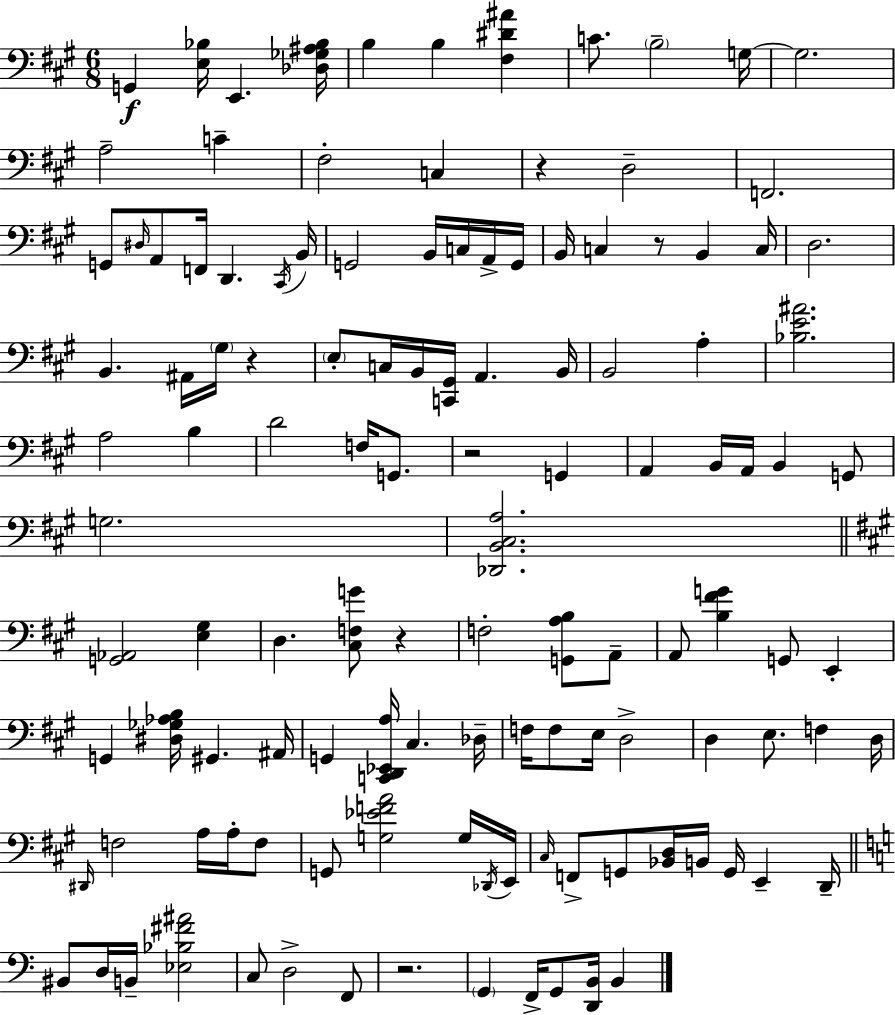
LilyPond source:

{
  \clef bass
  \numericTimeSignature
  \time 6/8
  \key a \major
  g,4\f <e bes>16 e,4. <des ges ais bes>16 | b4 b4 <fis dis' ais'>4 | c'8. \parenthesize b2-- g16~ | g2. | \break a2-- c'4-- | fis2-. c4 | r4 d2-- | f,2. | \break g,8 \grace { dis16 } a,8 f,16 d,4. \acciaccatura { cis,16 } b,16 | g,2 b,16 c16 a,16-> g,16 | b,16 c4 r8 b,4 c16 | d2. | \break b,4. ais,16 \parenthesize gis16 r4 | \parenthesize e8-. c16 b,16 <c, gis,>16 a,4. b,16 | b,2 a4-. | <bes e' ais'>2. | \break a2 b4 | d'2 f16 g,8. | r2 g,4 | a,4 b,16 a,16 b,4 g,8 | \break g2. | <des, b, cis a>2. | \bar "||" \break \key a \major <g, aes,>2 <e gis>4 | d4. <cis f g'>8 r4 | f2-. <g, a b>8 a,8-- | a,8 <b fis' g'>4 g,8 e,4-. | \break g,4 <dis ges aes b>16 gis,4. ais,16 | g,4 <c, d, ees, a>16 cis4. des16-- | f16 f8 e16 d2-> | d4 e8. f4 d16 | \break \grace { dis,16 } f2 a16 a16-. f8 | g,8 <g ees' f' a'>2 g16 \acciaccatura { des,16 } e,16 | \grace { cis16 } f,8-> g,8 <bes, d>16 b,16 g,16 e,4-- d,16-- | \bar "||" \break \key c \major bis,8 d16 b,16-- <ees bes fis' ais'>2 | c8 d2-> f,8 | r2. | \parenthesize g,4 f,16-> g,8 <d, b,>16 b,4 | \break \bar "|."
}